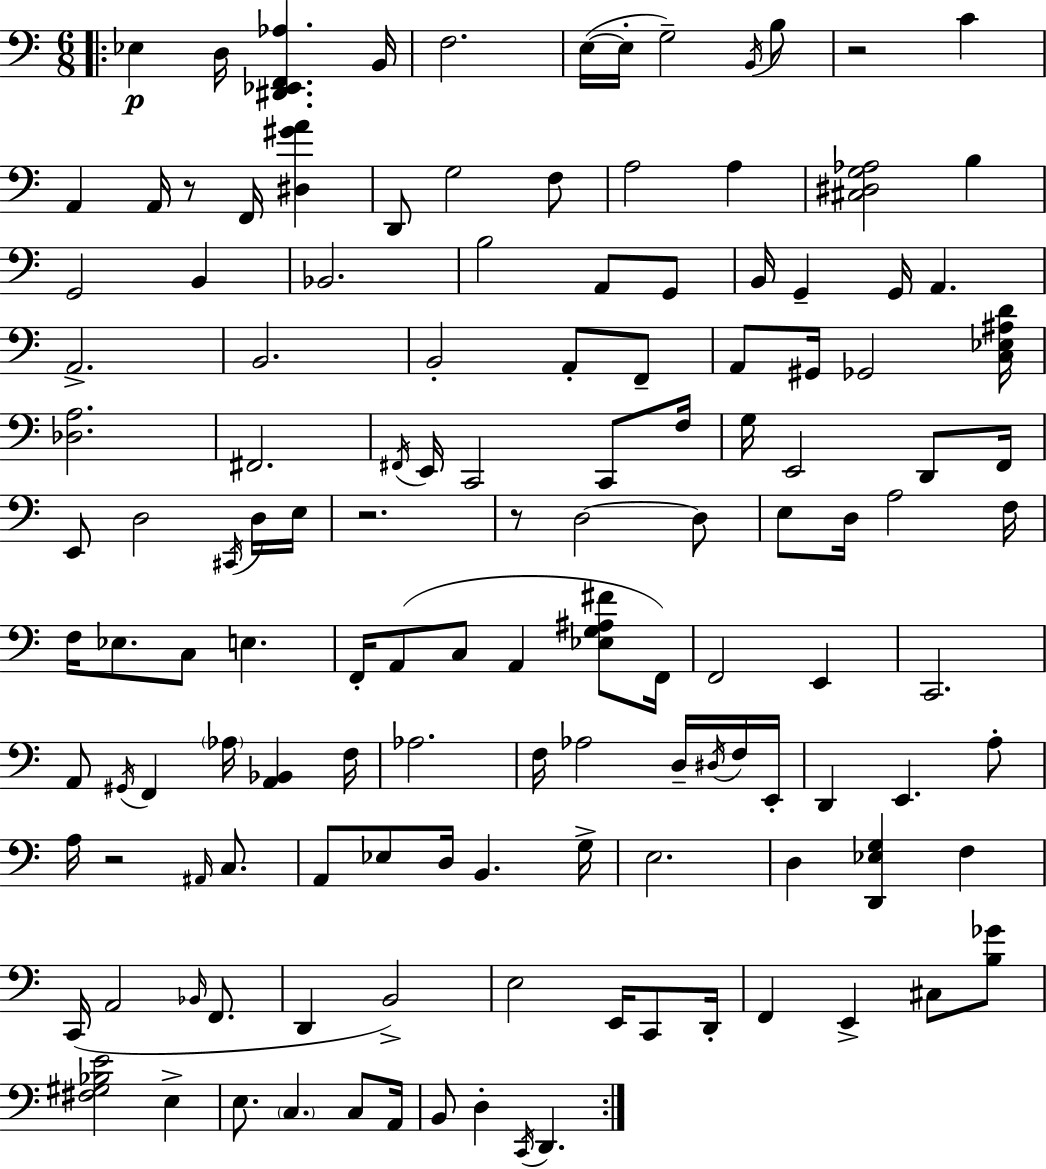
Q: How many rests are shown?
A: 5